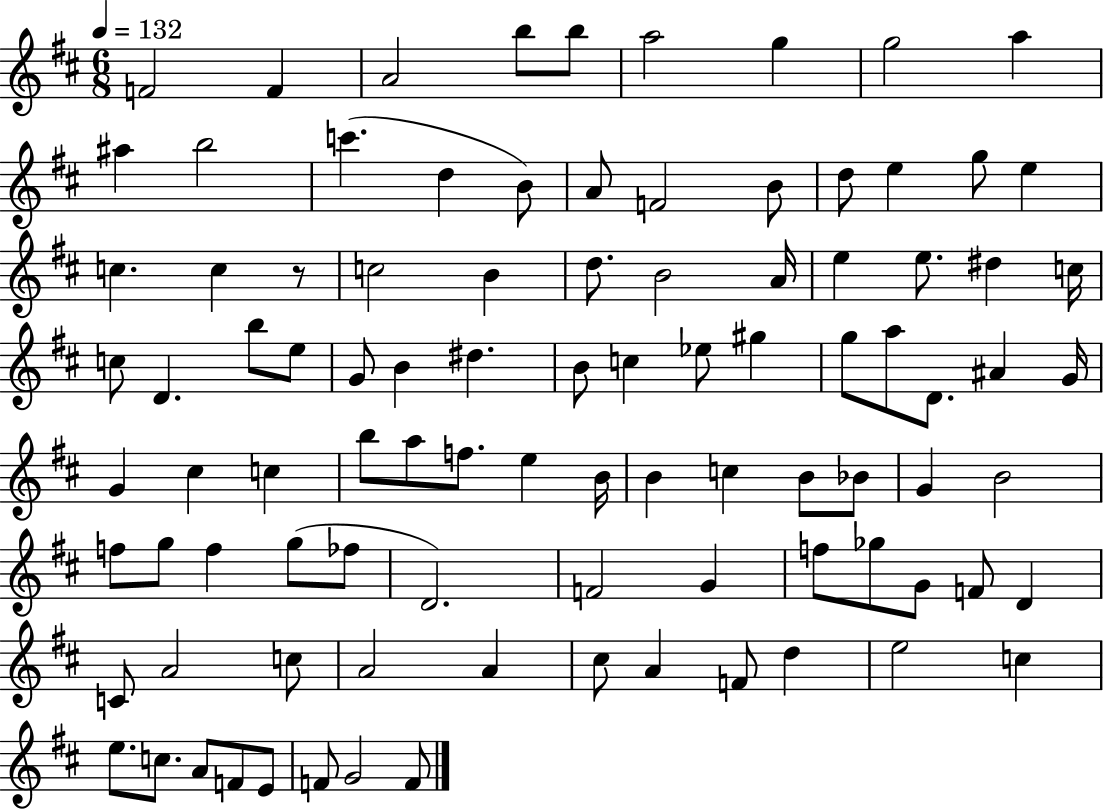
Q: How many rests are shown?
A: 1